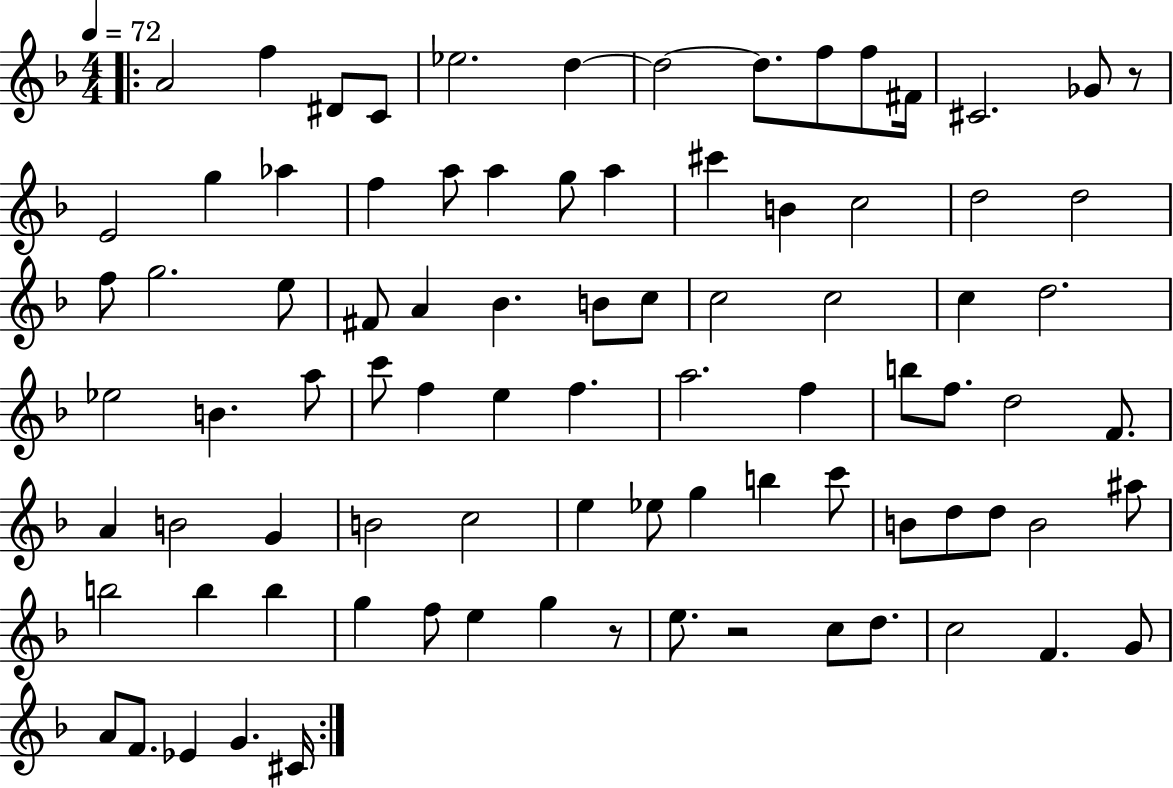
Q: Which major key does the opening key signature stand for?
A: F major